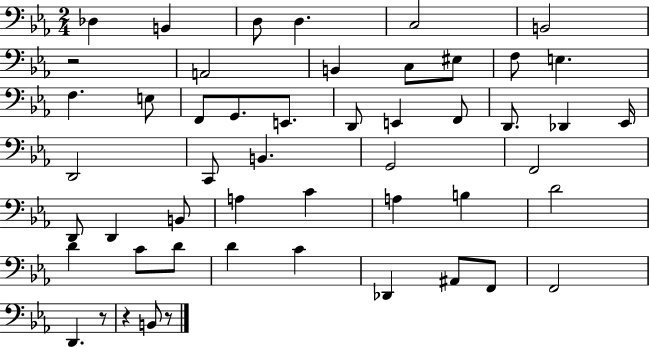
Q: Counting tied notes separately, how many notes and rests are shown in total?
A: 51